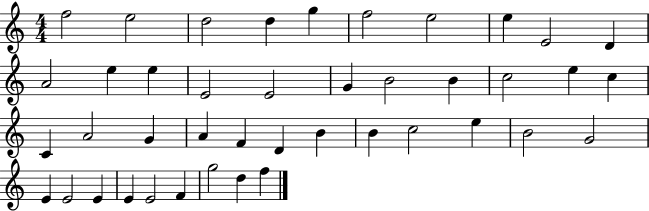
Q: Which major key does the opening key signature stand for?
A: C major